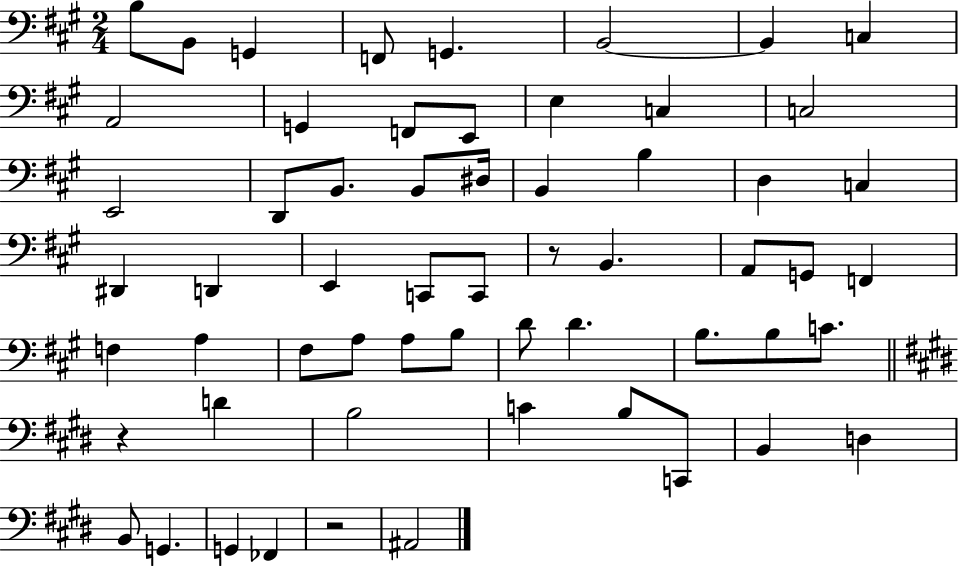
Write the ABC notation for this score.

X:1
T:
M:2/4
L:1/8
K:A clef=bass
B, B,, =G,,2 | =F,, =G,,3 | B,,4- | B,,2 =C,2 |
A,,4 | =G,,2 =F,, E,, | E,2 =C,2 | =C,4 |
E,,4 | D,, B,,3/2 B,, ^D,/2 | B,,2 B,2 | D,2 =C,2 |
^D,,2 =D,,2 | E,,2 =C,, =C,, | z B,,3 | A,, =G,, =F,,2 |
=F,2 A,2 | F, A, A, B, | D D3 | B,3/2 B, =C3/2 ||
K:E clef=bass
z2 =D2 | B,4 | =C2 B, =C,, | B,,2 =D,2 |
B,, =G,,3 | =G,,2 _F,,2 | z4 | ^A,,4 |]